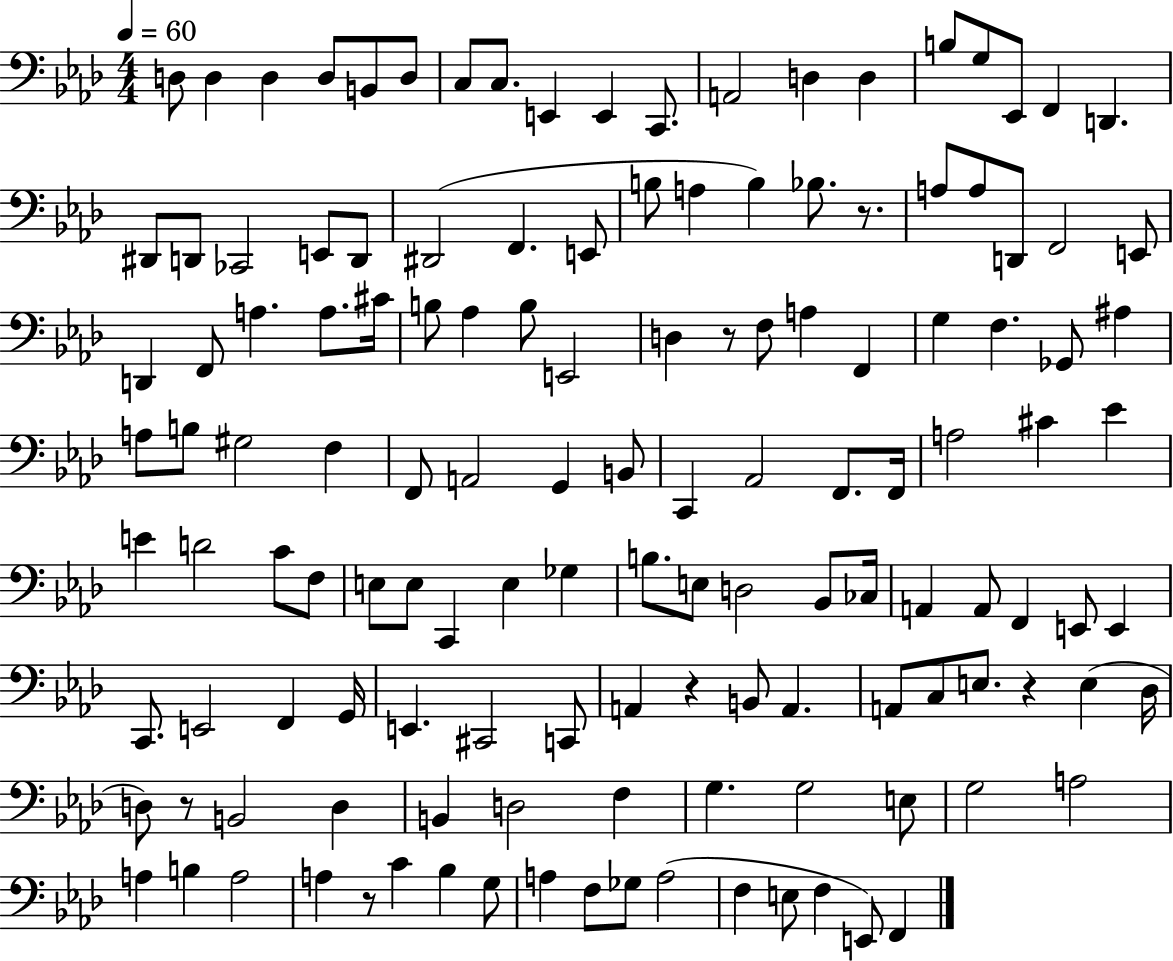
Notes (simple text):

D3/e D3/q D3/q D3/e B2/e D3/e C3/e C3/e. E2/q E2/q C2/e. A2/h D3/q D3/q B3/e G3/e Eb2/e F2/q D2/q. D#2/e D2/e Cb2/h E2/e D2/e D#2/h F2/q. E2/e B3/e A3/q B3/q Bb3/e. R/e. A3/e A3/e D2/e F2/h E2/e D2/q F2/e A3/q. A3/e. C#4/s B3/e Ab3/q B3/e E2/h D3/q R/e F3/e A3/q F2/q G3/q F3/q. Gb2/e A#3/q A3/e B3/e G#3/h F3/q F2/e A2/h G2/q B2/e C2/q Ab2/h F2/e. F2/s A3/h C#4/q Eb4/q E4/q D4/h C4/e F3/e E3/e E3/e C2/q E3/q Gb3/q B3/e. E3/e D3/h Bb2/e Cb3/s A2/q A2/e F2/q E2/e E2/q C2/e. E2/h F2/q G2/s E2/q. C#2/h C2/e A2/q R/q B2/e A2/q. A2/e C3/e E3/e. R/q E3/q Db3/s D3/e R/e B2/h D3/q B2/q D3/h F3/q G3/q. G3/h E3/e G3/h A3/h A3/q B3/q A3/h A3/q R/e C4/q Bb3/q G3/e A3/q F3/e Gb3/e A3/h F3/q E3/e F3/q E2/e F2/q